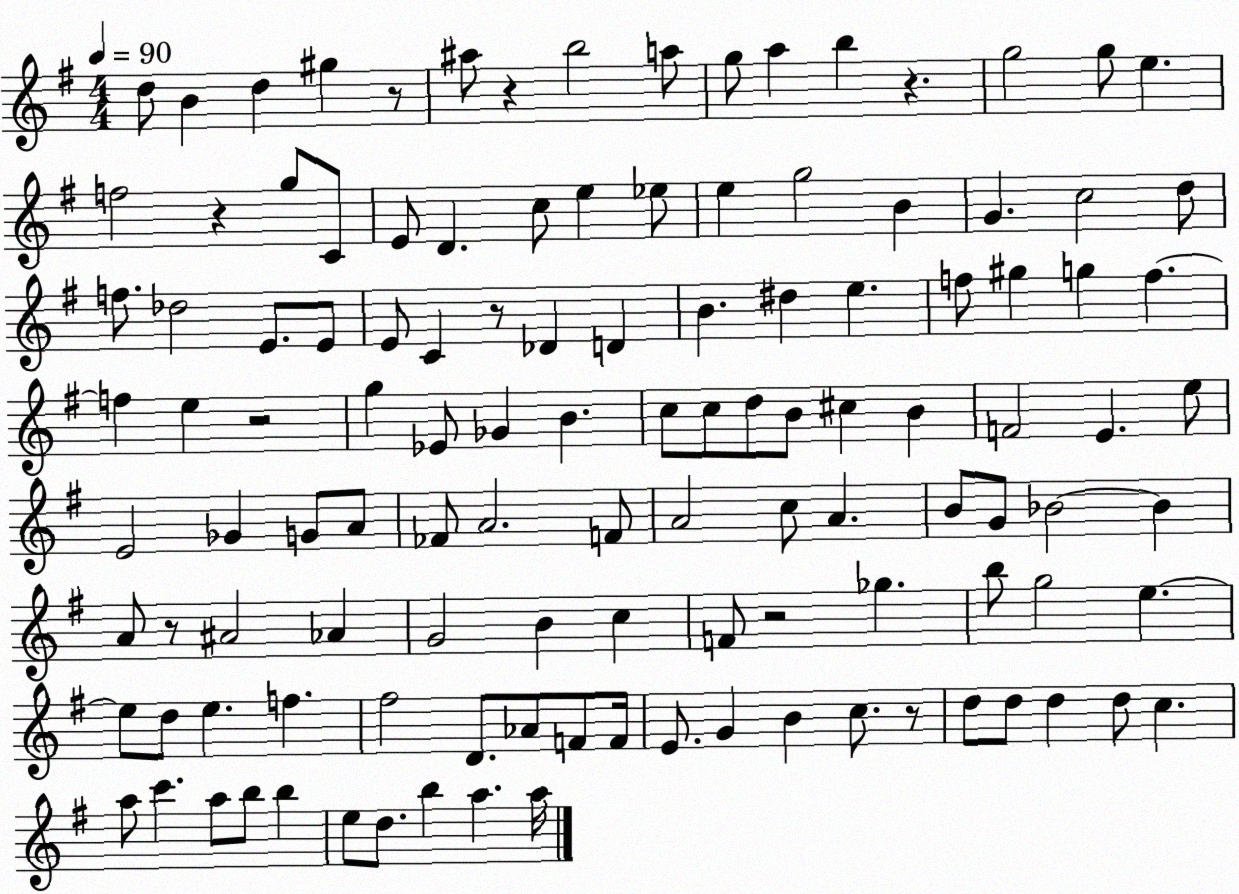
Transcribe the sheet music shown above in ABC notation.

X:1
T:
M:4/4
L:1/8
Q:1/4=90
K:G
d B2 d2 ^g2 z | ^a z2 b4 =a | g a2 b2 z3 | g4 g e3 |
=f4 z2 g C | E D3 c e2 _e | e2 g4 B2 | G3 c4 d |
=f3/2 _d4 E3/2 E | E C2 z _D2 =D2 | B3 ^d2 e3 | =f ^g2 =g2 =f3- |
=f2 e2 z4 | g2 _E _G2 B3 | c c d B ^c2 B2 | =F4 E3 e |
E4 _G2 =G A | _F A6 =F | A4 c A3 | B G _B4- _B2 |
A z ^A4 _A2 | G4 B2 c2 | =F z4 _g3 | b g4 e3- |
e d e3 =f3 | f4 D3/2 _A =F =F/2 | E3/2 G2 B2 c3/2 z | d d d2 d c3 |
a c'3 a b b2 | e d3/2 b2 a3 a/2 |]